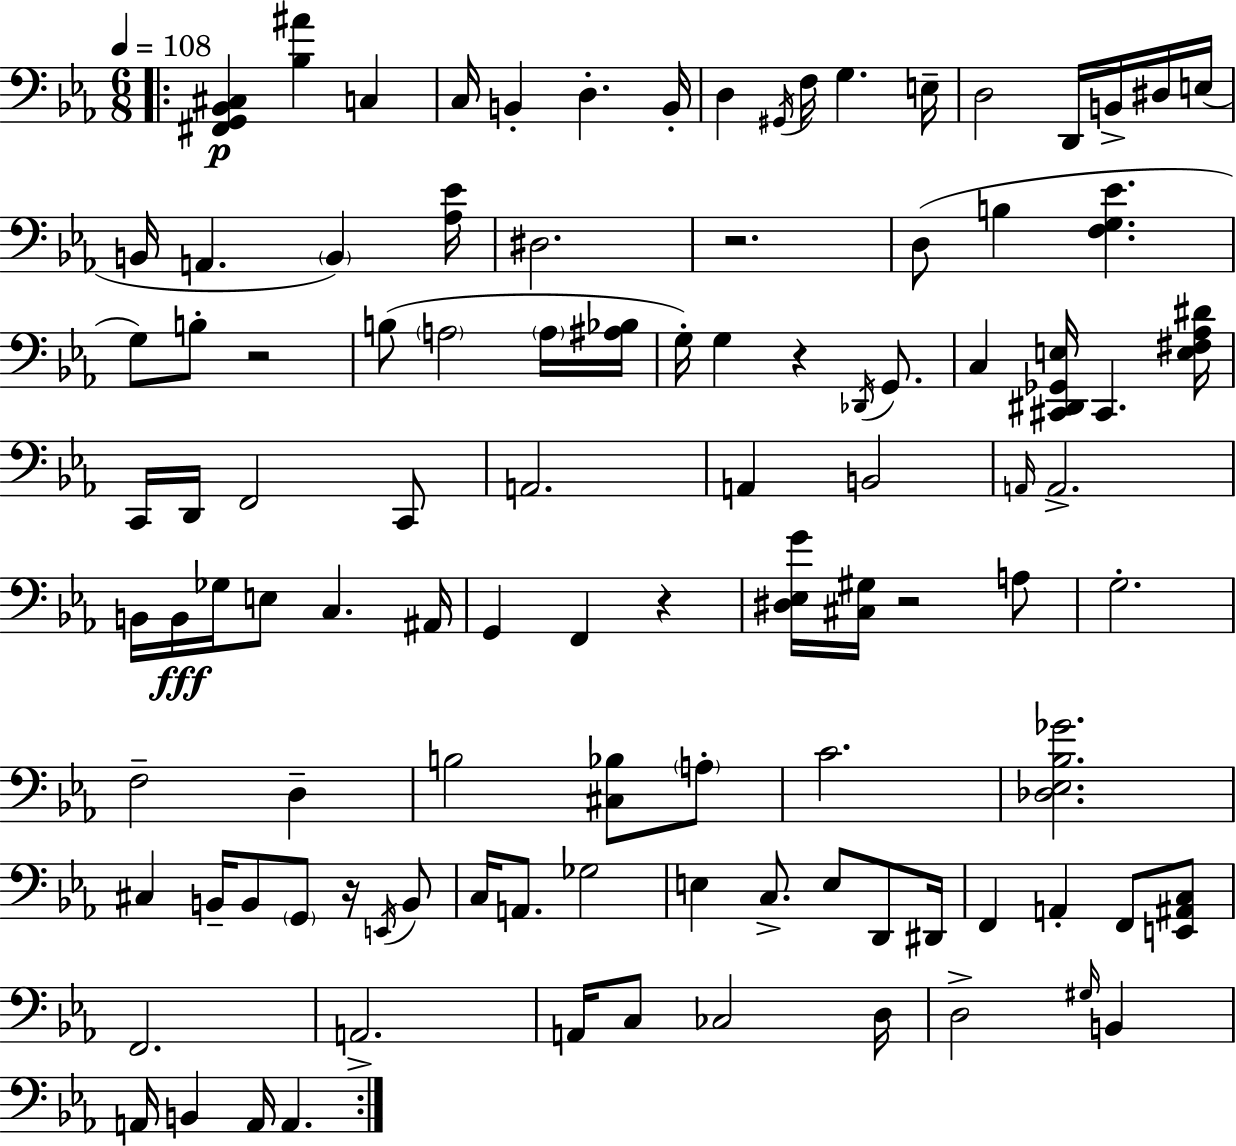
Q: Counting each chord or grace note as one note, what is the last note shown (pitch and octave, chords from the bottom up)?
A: A2